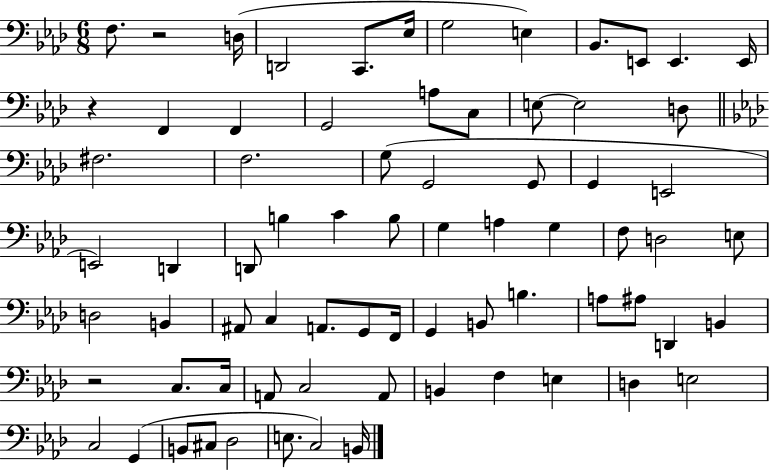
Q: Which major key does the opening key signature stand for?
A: Ab major